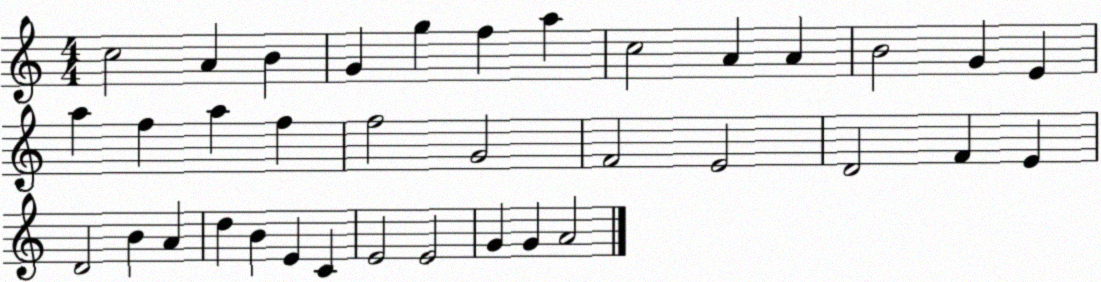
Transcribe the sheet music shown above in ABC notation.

X:1
T:
M:4/4
L:1/8
K:C
c4 A2 B2 | G2 g2 f2 a2 | c4 A2 A2 | B4 G2 E2 |
a2 f2 a2 f2 | f4 G4 | F4 E4 | D4 F2 E2 |
D4 B2 A2 | d2 B2 E2 C2 | E4 E4 | G2 G2 A4 |]